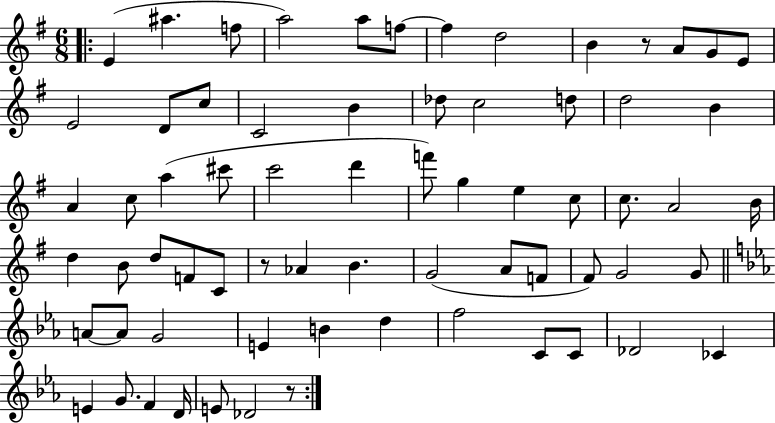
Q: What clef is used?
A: treble